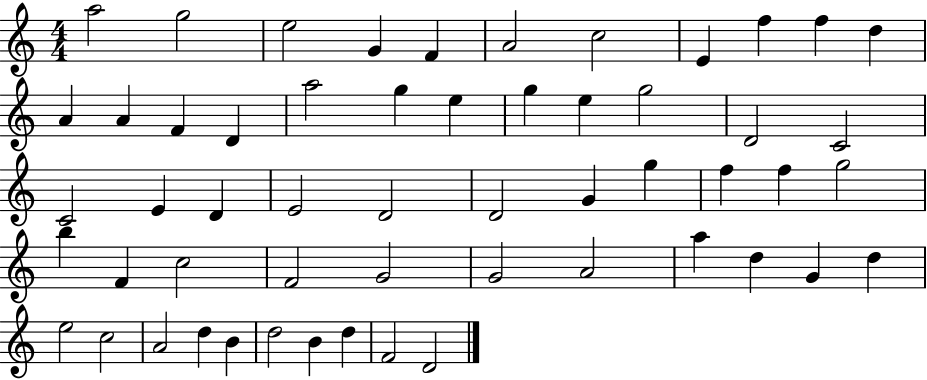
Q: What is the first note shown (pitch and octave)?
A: A5